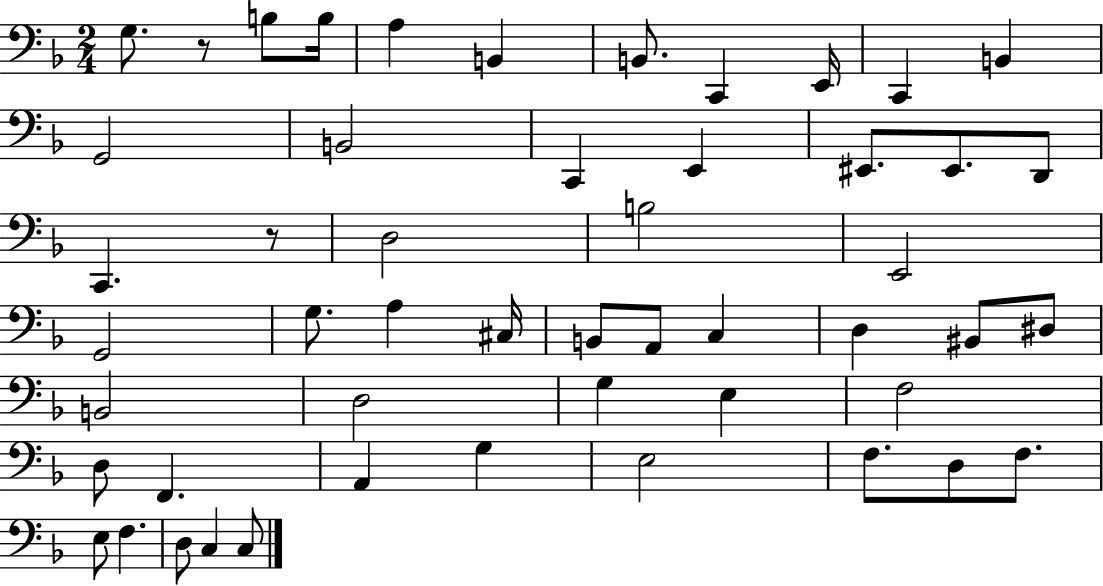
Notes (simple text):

G3/e. R/e B3/e B3/s A3/q B2/q B2/e. C2/q E2/s C2/q B2/q G2/h B2/h C2/q E2/q E#2/e. E#2/e. D2/e C2/q. R/e D3/h B3/h E2/h G2/h G3/e. A3/q C#3/s B2/e A2/e C3/q D3/q B#2/e D#3/e B2/h D3/h G3/q E3/q F3/h D3/e F2/q. A2/q G3/q E3/h F3/e. D3/e F3/e. E3/e F3/q. D3/e C3/q C3/e